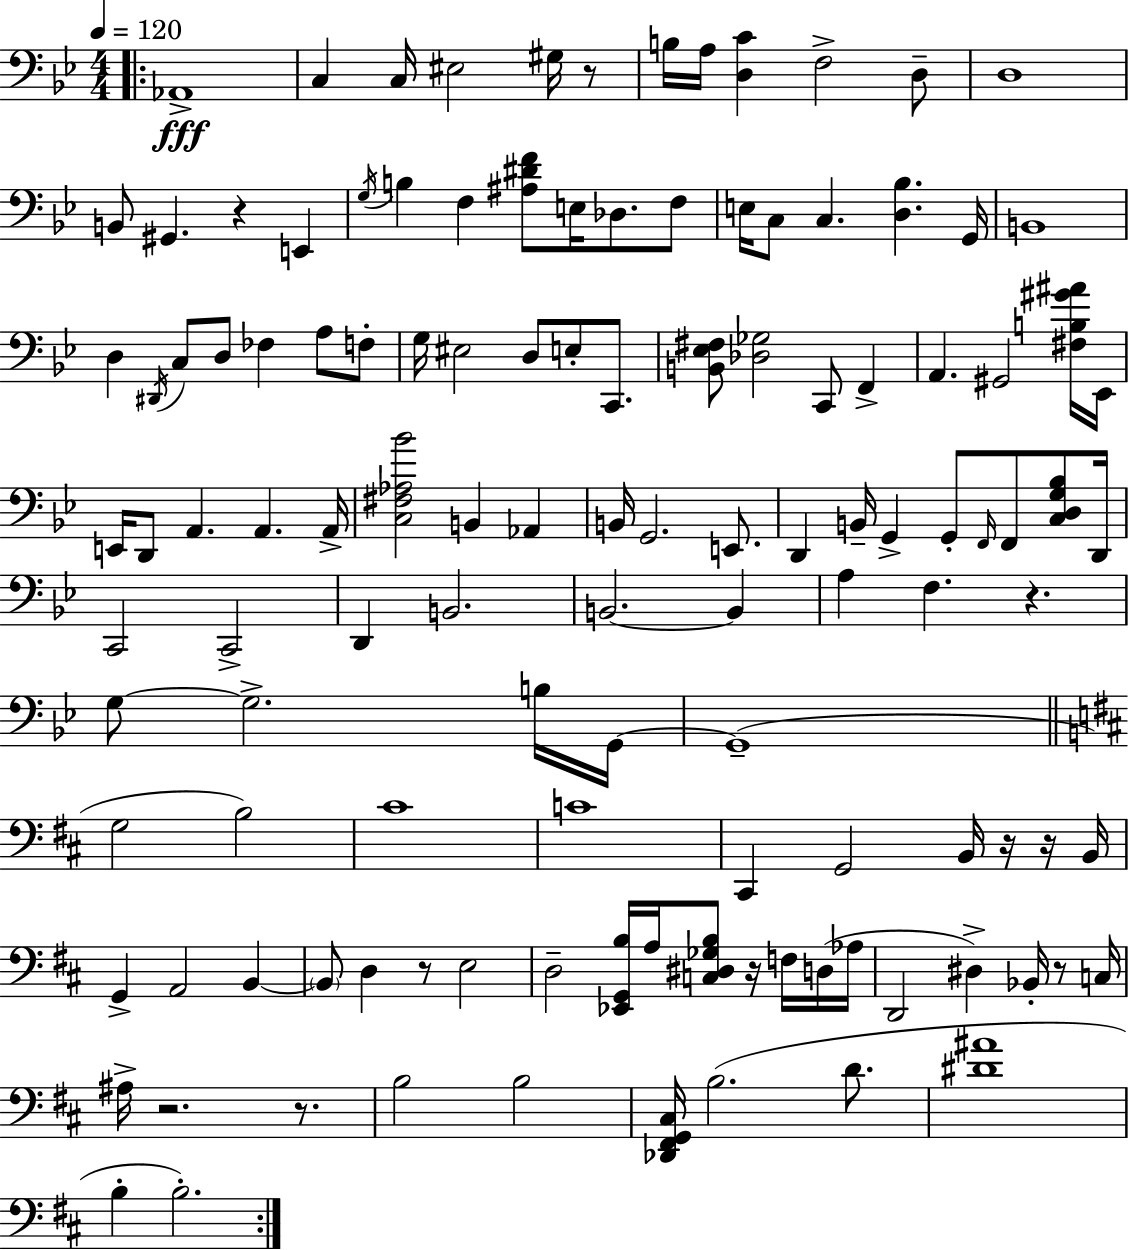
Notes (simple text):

Ab2/w C3/q C3/s E#3/h G#3/s R/e B3/s A3/s [D3,C4]/q F3/h D3/e D3/w B2/e G#2/q. R/q E2/q {G3/s} B3/q F3/q [A#3,D#4,F4]/e E3/s Db3/e. F3/e E3/s C3/e C3/q. [D3,Bb3]/q. G2/s B2/w D3/q {D#2/s} C3/e D3/e Fb3/q A3/e F3/e G3/s E#3/h D3/e E3/e C2/e. [B2,Eb3,F#3]/e [Db3,Gb3]/h C2/e F2/q A2/q. G#2/h [F#3,B3,G#4,A#4]/s Eb2/s E2/s D2/e A2/q. A2/q. A2/s [C3,F#3,Ab3,Bb4]/h B2/q Ab2/q B2/s G2/h. E2/e. D2/q B2/s G2/q G2/e {F2/s} F2/e [C3,D3,G3,Bb3]/e D2/s C2/h C2/h D2/q B2/h. B2/h. B2/q A3/q F3/q. R/q. G3/e G3/h. B3/s G2/s G2/w G3/h B3/h C#4/w C4/w C#2/q G2/h B2/s R/s R/s B2/s G2/q A2/h B2/q B2/e D3/q R/e E3/h D3/h [Eb2,G2,B3]/s A3/s [C3,D#3,Gb3,B3]/e R/s F3/s D3/s Ab3/s D2/h D#3/q Bb2/s R/e C3/s A#3/s R/h. R/e. B3/h B3/h [Db2,F#2,G2,C#3]/s B3/h. D4/e. [D#4,A#4]/w B3/q B3/h.